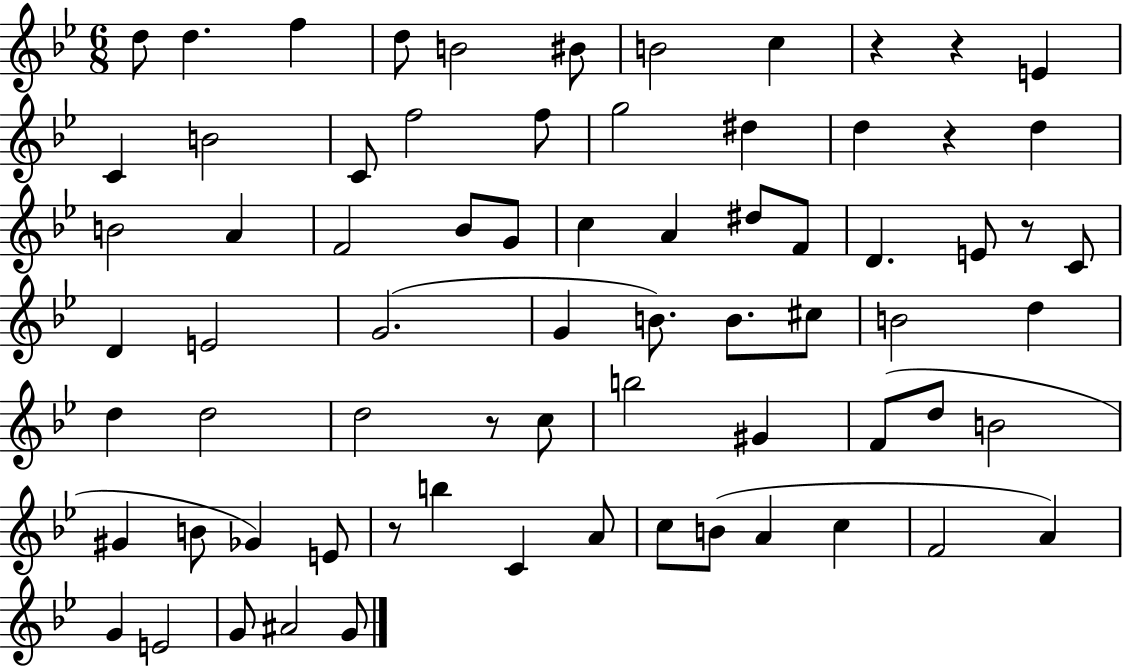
D5/e D5/q. F5/q D5/e B4/h B#4/e B4/h C5/q R/q R/q E4/q C4/q B4/h C4/e F5/h F5/e G5/h D#5/q D5/q R/q D5/q B4/h A4/q F4/h Bb4/e G4/e C5/q A4/q D#5/e F4/e D4/q. E4/e R/e C4/e D4/q E4/h G4/h. G4/q B4/e. B4/e. C#5/e B4/h D5/q D5/q D5/h D5/h R/e C5/e B5/h G#4/q F4/e D5/e B4/h G#4/q B4/e Gb4/q E4/e R/e B5/q C4/q A4/e C5/e B4/e A4/q C5/q F4/h A4/q G4/q E4/h G4/e A#4/h G4/e